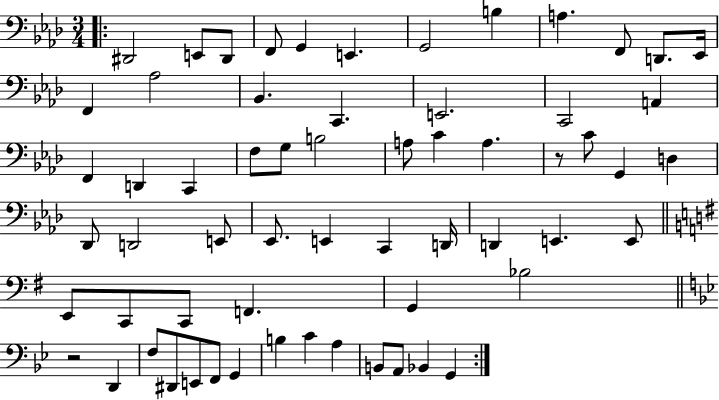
{
  \clef bass
  \numericTimeSignature
  \time 3/4
  \key aes \major
  \repeat volta 2 { \bar ".|:" dis,2 e,8 dis,8 | f,8 g,4 e,4. | g,2 b4 | a4. f,8 d,8. ees,16 | \break f,4 aes2 | bes,4. c,4. | e,2. | c,2 a,4 | \break f,4 d,4 c,4 | f8 g8 b2 | a8 c'4 a4. | r8 c'8 g,4 d4 | \break des,8 d,2 e,8 | ees,8. e,4 c,4 d,16 | d,4 e,4. e,8 | \bar "||" \break \key g \major e,8 c,8 c,8 f,4. | g,4 bes2 | \bar "||" \break \key bes \major r2 d,4 | f8 dis,8 e,8 f,8 g,4 | b4 c'4 a4 | b,8 a,8 bes,4 g,4 | \break }
}